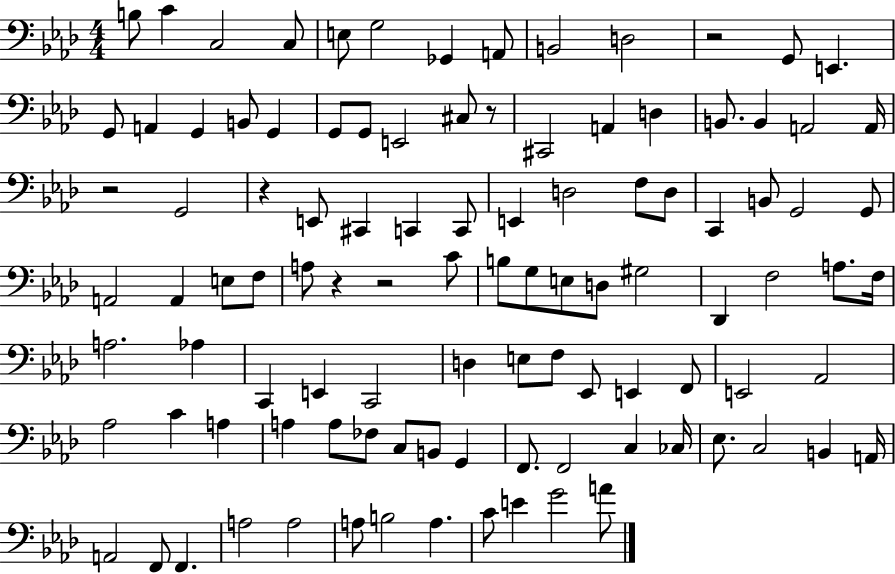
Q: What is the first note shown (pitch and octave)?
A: B3